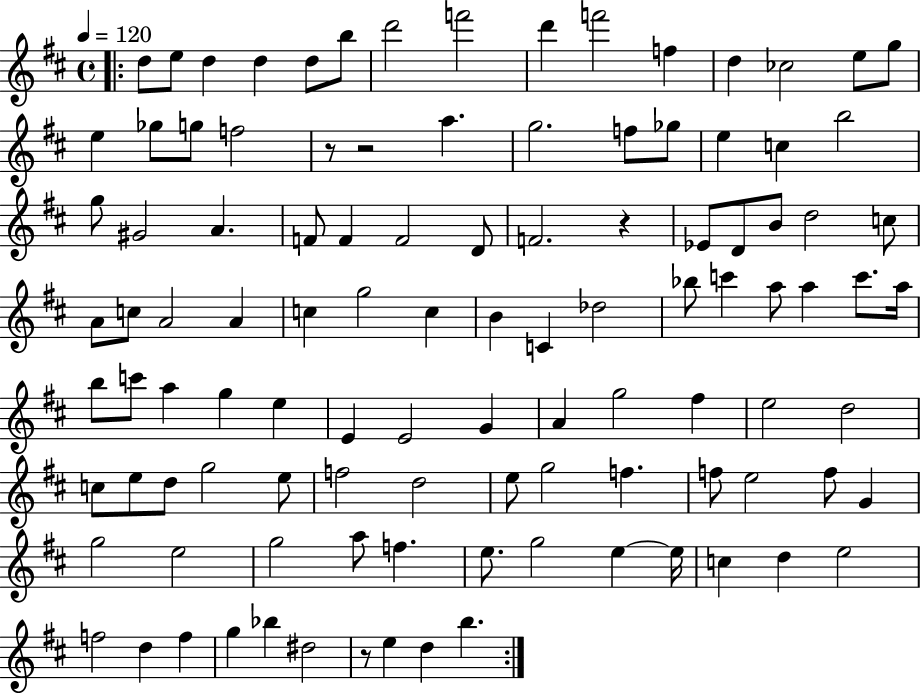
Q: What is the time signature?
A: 4/4